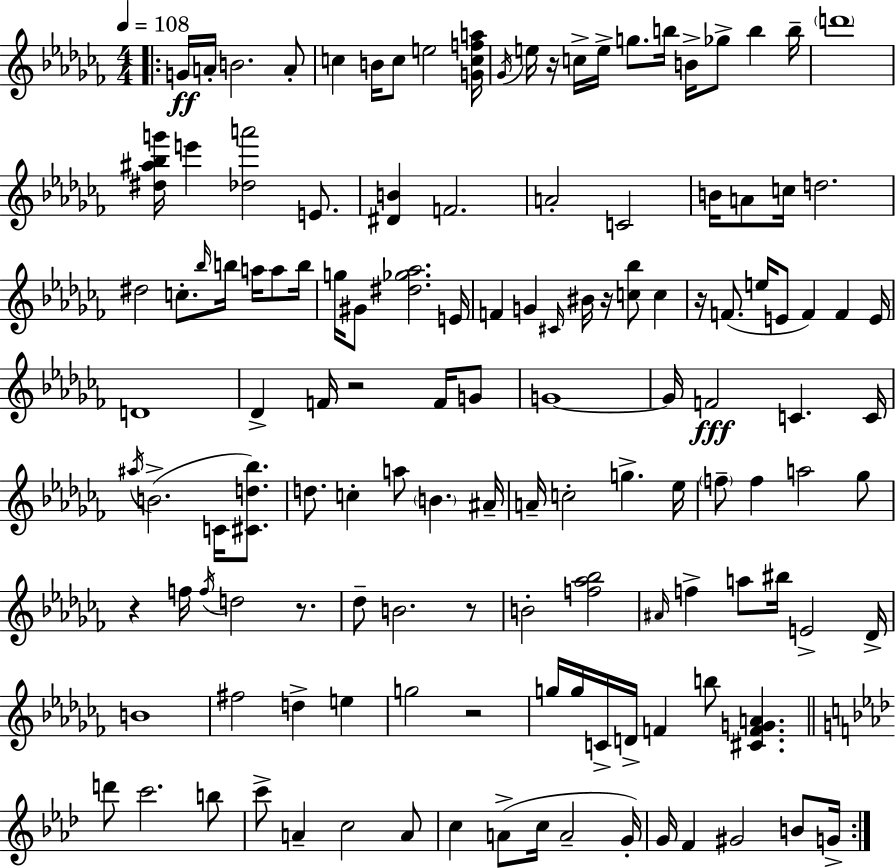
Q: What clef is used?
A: treble